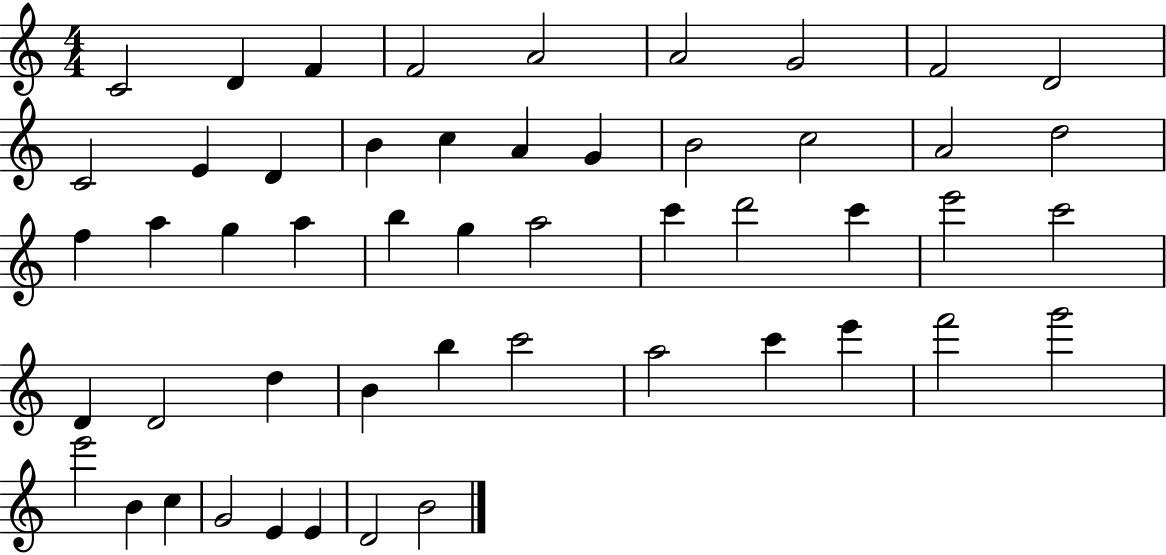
{
  \clef treble
  \numericTimeSignature
  \time 4/4
  \key c \major
  c'2 d'4 f'4 | f'2 a'2 | a'2 g'2 | f'2 d'2 | \break c'2 e'4 d'4 | b'4 c''4 a'4 g'4 | b'2 c''2 | a'2 d''2 | \break f''4 a''4 g''4 a''4 | b''4 g''4 a''2 | c'''4 d'''2 c'''4 | e'''2 c'''2 | \break d'4 d'2 d''4 | b'4 b''4 c'''2 | a''2 c'''4 e'''4 | f'''2 g'''2 | \break e'''2 b'4 c''4 | g'2 e'4 e'4 | d'2 b'2 | \bar "|."
}